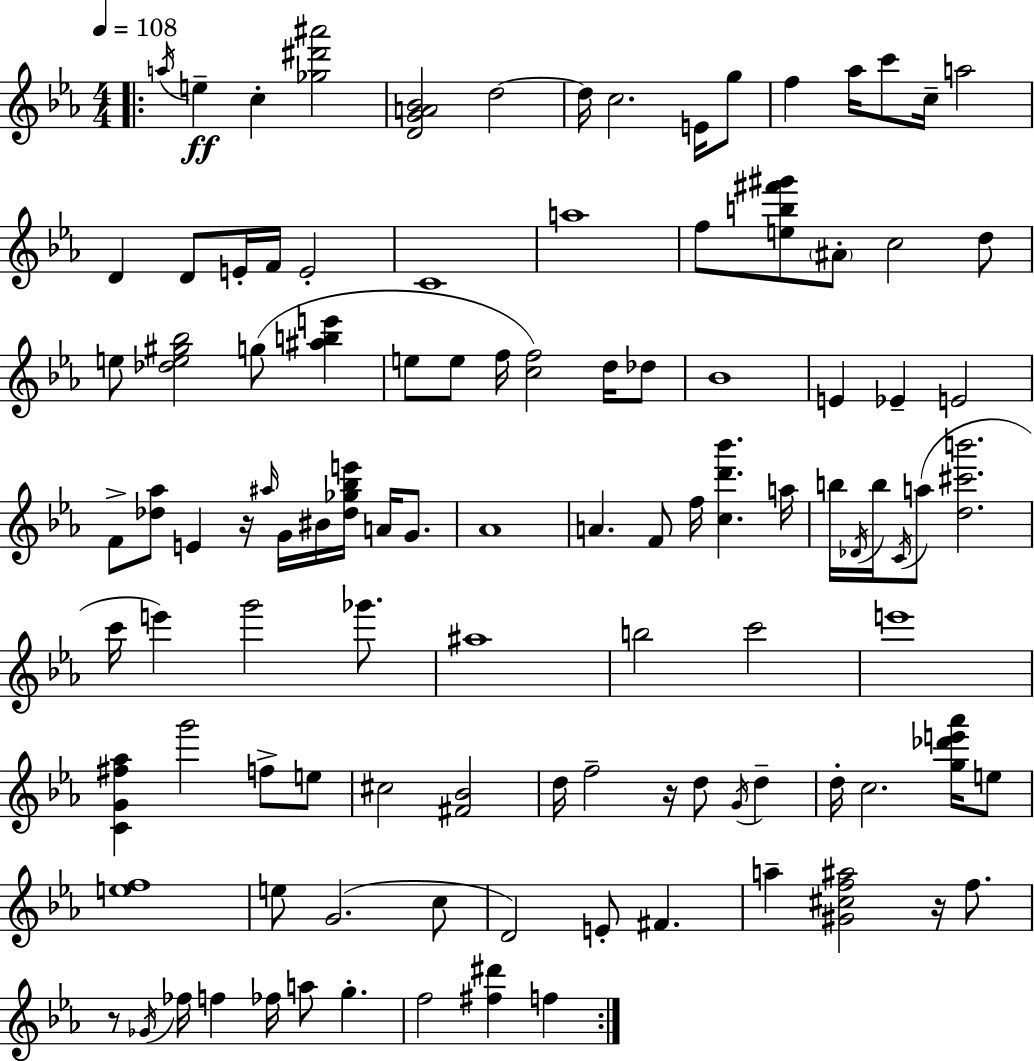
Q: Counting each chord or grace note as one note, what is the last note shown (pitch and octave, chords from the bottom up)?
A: F5